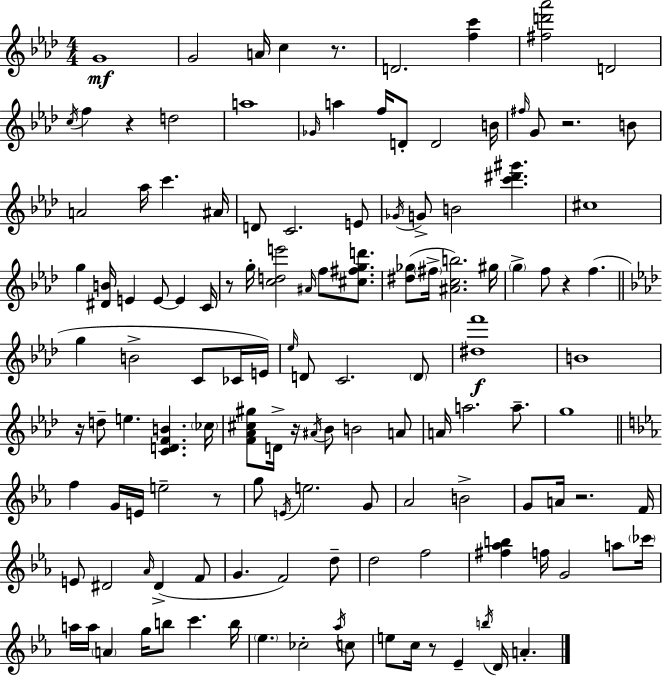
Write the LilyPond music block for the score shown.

{
  \clef treble
  \numericTimeSignature
  \time 4/4
  \key f \minor
  g'1\mf | g'2 a'16 c''4 r8. | d'2. <f'' c'''>4 | <fis'' d''' aes'''>2 d'2 | \break \acciaccatura { c''16 } f''4 r4 d''2 | a''1 | \grace { ges'16 } a''4 f''16 d'8-. d'2 b'16 | \grace { fis''16 } g'8 r2. b'8 | \break a'2 aes''16 c'''4. ais'16 | d'8 c'2. e'8 | \acciaccatura { ges'16 } g'8-> b'2 <c''' dis''' gis'''>4. | cis''1 | \break g''4 <dis' b'>16 e'4 e'8~ e'4 c'16 | r8 g''16-. <c'' d'' e'''>2 \grace { ais'16 } f''8 <cis'' fis'' g'' d'''>8. | <dis'' ges''>8( \parenthesize fis''16-> <ais' c'' b''>2.) gis''16 | \parenthesize g''4-> f''8 r4 f''4.( | \break \bar "||" \break \key aes \major g''4 b'2-> c'8 ces'16 e'16) | \grace { ees''16 } d'8 c'2. \parenthesize d'8 | <dis'' f'''>1\f | b'1 | \break r16 d''8-- e''4. <c' d' f' b'>4. \parenthesize ces''16 | <f' aes' cis'' gis''>8 d'16-> r16 \acciaccatura { ais'16 } bes'8 b'2 a'8 | a'16 a''2. a''8.-- | g''1 | \break \bar "||" \break \key ees \major f''4 g'16 e'16 e''2-- r8 | g''8 \acciaccatura { e'16 } e''2. g'8 | aes'2 b'2-> | g'8 a'16 r2. f'16 | \break e'8 dis'2 \grace { aes'16 }( dis'4-> f'8 | g'4. f'2) d''8-- | d''2 f''2 | <fis'' aes'' b''>4 f''16 g'2 a''8 \parenthesize ces'''16 | \break a''16 a''16 \parenthesize a'4 g''16 b''8 c'''4. b''16 | \parenthesize ees''4. ces''2-. \acciaccatura { aes''16 } c''8 | e''8 c''16 r8 ees'4-- \acciaccatura { b''16 } d'16 a'4.-. | \bar "|."
}